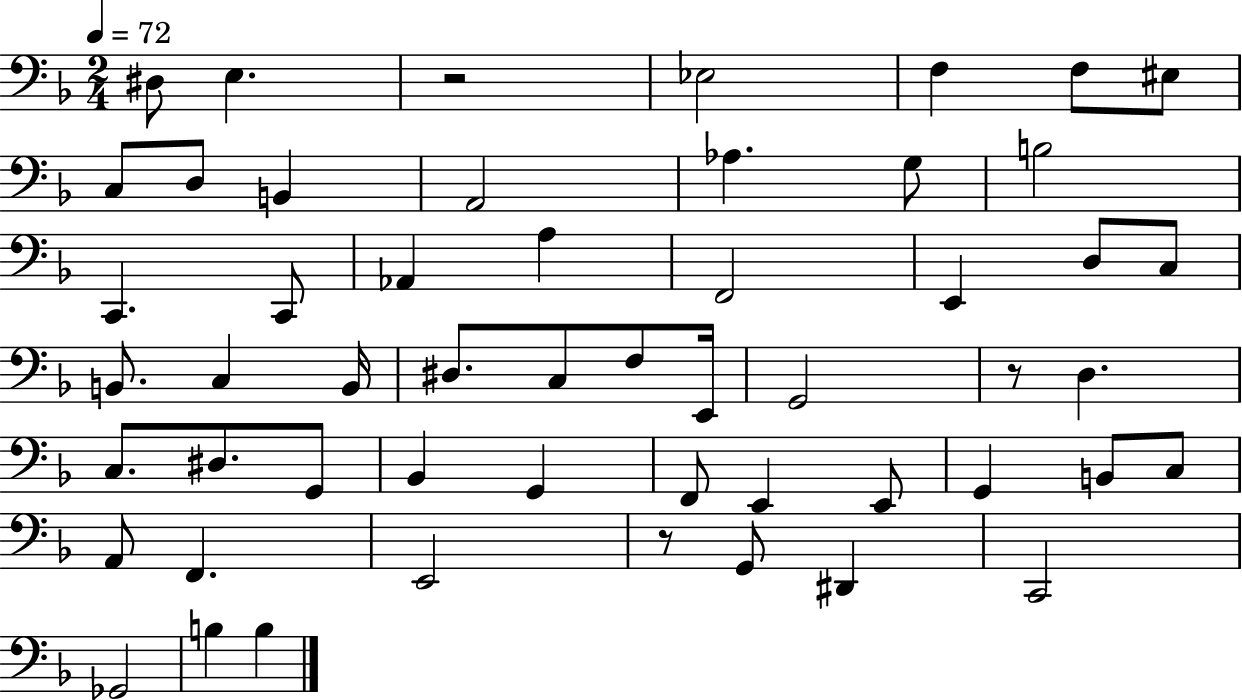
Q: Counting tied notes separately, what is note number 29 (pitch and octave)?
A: G2